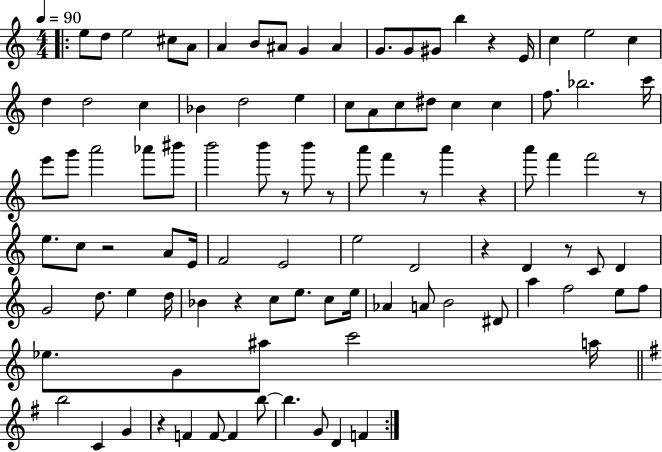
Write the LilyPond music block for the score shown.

{
  \clef treble
  \numericTimeSignature
  \time 4/4
  \key c \major
  \tempo 4 = 90
  \repeat volta 2 { \bar ".|:" e''8 d''8 e''2 cis''8 a'8 | a'4 b'8 ais'8 g'4 ais'4 | g'8. g'8 gis'8 b''4 r4 e'16 | c''4 e''2 c''4 | \break d''4 d''2 c''4 | bes'4 d''2 e''4 | c''8 a'8 c''8 dis''8 c''4 c''4 | f''8. bes''2. c'''16 | \break e'''8 g'''8 a'''2 aes'''8 bis'''8 | b'''2 b'''8 r8 b'''8 r8 | a'''8 f'''4 r8 a'''4 r4 | a'''8 f'''4 f'''2 r8 | \break e''8. c''8 r2 a'8 e'16 | f'2 e'2 | e''2 d'2 | r4 d'4 r8 c'8 d'4 | \break g'2 d''8. e''4 d''16 | bes'4 r4 c''8 e''8. c''8 e''16 | aes'4 a'8 b'2 dis'8 | a''4 f''2 e''8 f''8 | \break ees''8. g'8 ais''8 c'''2 a''16 | \bar "||" \break \key g \major b''2 c'4 g'4 | r4 f'4 f'8~ f'4 b''8~ | b''4. g'8 d'4 f'4 | }
}